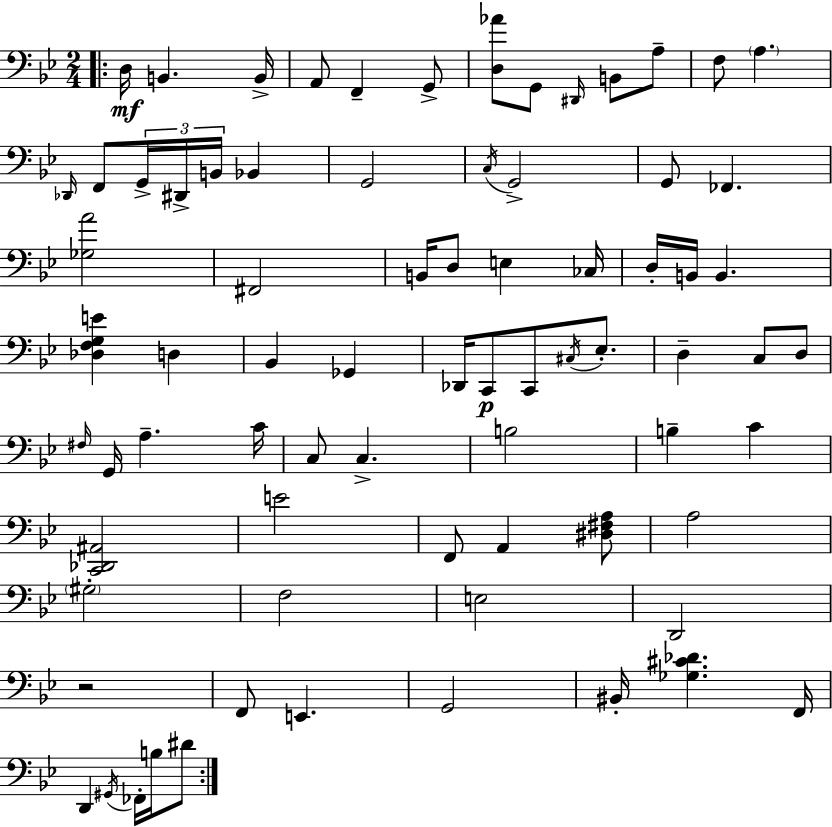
D3/s B2/q. B2/s A2/e F2/q G2/e [D3,Ab4]/e G2/e {D#2/s} B2/e A3/e F3/e A3/q. {Db2/s} F2/e 3(G2/s D#2/s B2/s) Bb2/q G2/h {C3/s} G2/h G2/e Fb2/q. [Gb3,A4]/h F#2/h B2/s D3/e E3/q Cb3/s D3/s B2/s B2/q. [Db3,F3,G3,E4]/q D3/q Bb2/q Gb2/q Db2/s C2/e C2/e {C#3/s} Eb3/e. D3/q C3/e D3/e {F#3/s} G2/s A3/q. C4/s C3/e C3/q. B3/h B3/q C4/q [C2,Db2,A#2]/h E4/h F2/e A2/q [D#3,F#3,A3]/e A3/h G#3/h F3/h E3/h D2/h R/h F2/e E2/q. G2/h B#2/s [Gb3,C#4,Db4]/q. F2/s D2/q {G#2/s} Fb2/s B3/s D#4/e